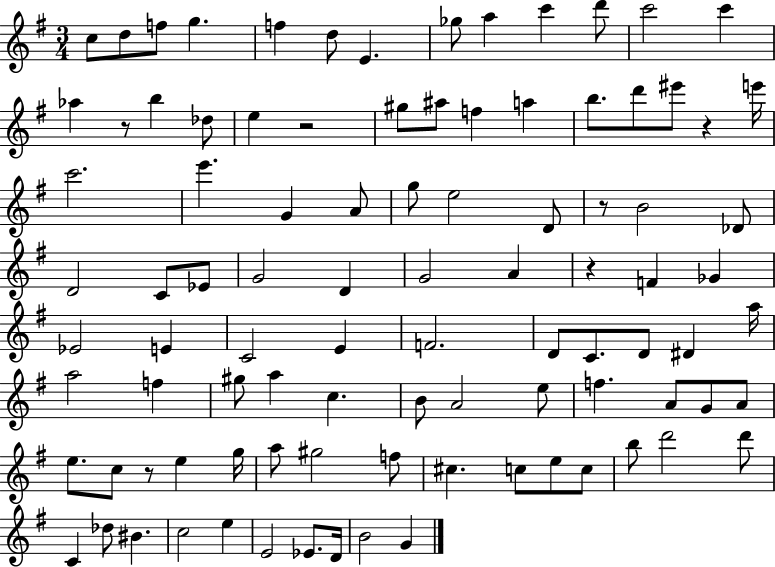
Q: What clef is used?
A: treble